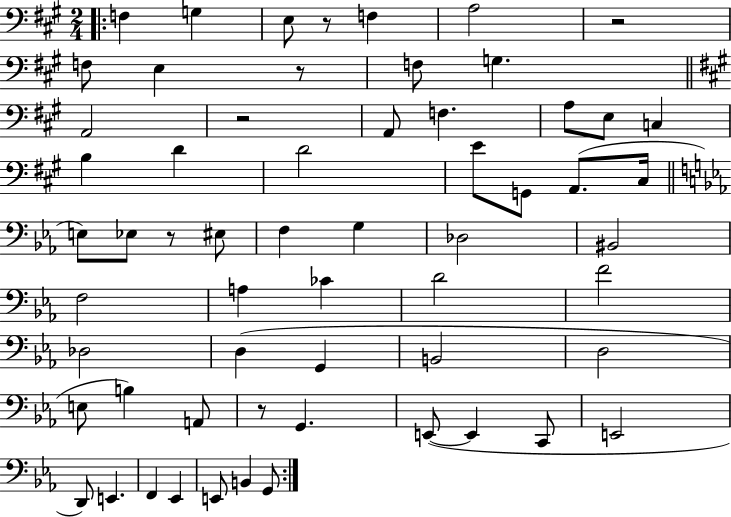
F3/q G3/q E3/e R/e F3/q A3/h R/h F3/e E3/q R/e F3/e G3/q. A2/h R/h A2/e F3/q. A3/e E3/e C3/q B3/q D4/q D4/h E4/e G2/e A2/e. C#3/s E3/e Eb3/e R/e E#3/e F3/q G3/q Db3/h B#2/h F3/h A3/q Cb4/q D4/h F4/h Db3/h D3/q G2/q B2/h D3/h E3/e B3/q A2/e R/e G2/q. E2/e E2/q C2/e E2/h D2/e E2/q. F2/q Eb2/q E2/e B2/q G2/e